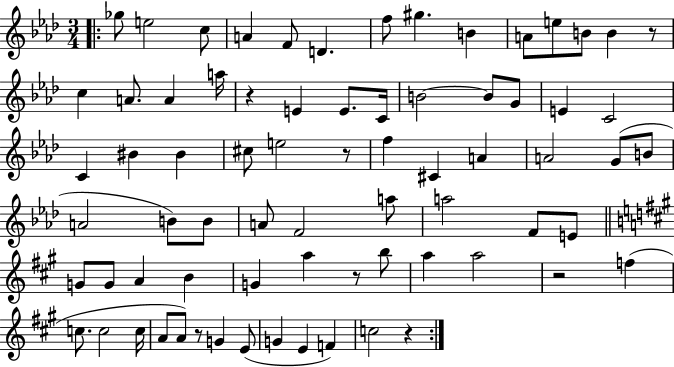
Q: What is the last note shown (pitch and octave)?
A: C5